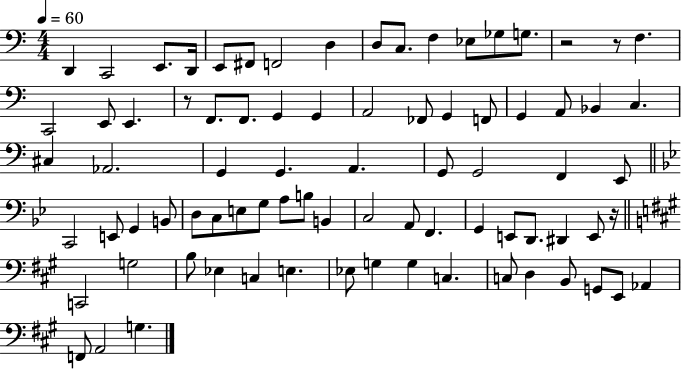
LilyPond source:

{
  \clef bass
  \numericTimeSignature
  \time 4/4
  \key c \major
  \tempo 4 = 60
  d,4 c,2 e,8. d,16 | e,8 fis,8 f,2 d4 | d8 c8. f4 ees8 ges8 g8. | r2 r8 f4. | \break c,2 e,8 e,4. | r8 f,8. f,8. g,4 g,4 | a,2 fes,8 g,4 f,8 | g,4 a,8 bes,4 c4. | \break cis4 aes,2. | g,4 g,4. a,4. | g,8 g,2 f,4 e,8 | \bar "||" \break \key bes \major c,2 e,8 g,4 b,8 | d8 c8 e8 g8 a8 b8 b,4 | c2 a,8 f,4. | g,4 e,8 d,8. dis,4 e,8 r16 | \break \bar "||" \break \key a \major c,2 g2 | b8 ees4 c4 e4. | ees8 g4 g4 c4. | c8 d4 b,8 g,8 e,8 aes,4 | \break f,8 a,2 g4. | \bar "|."
}